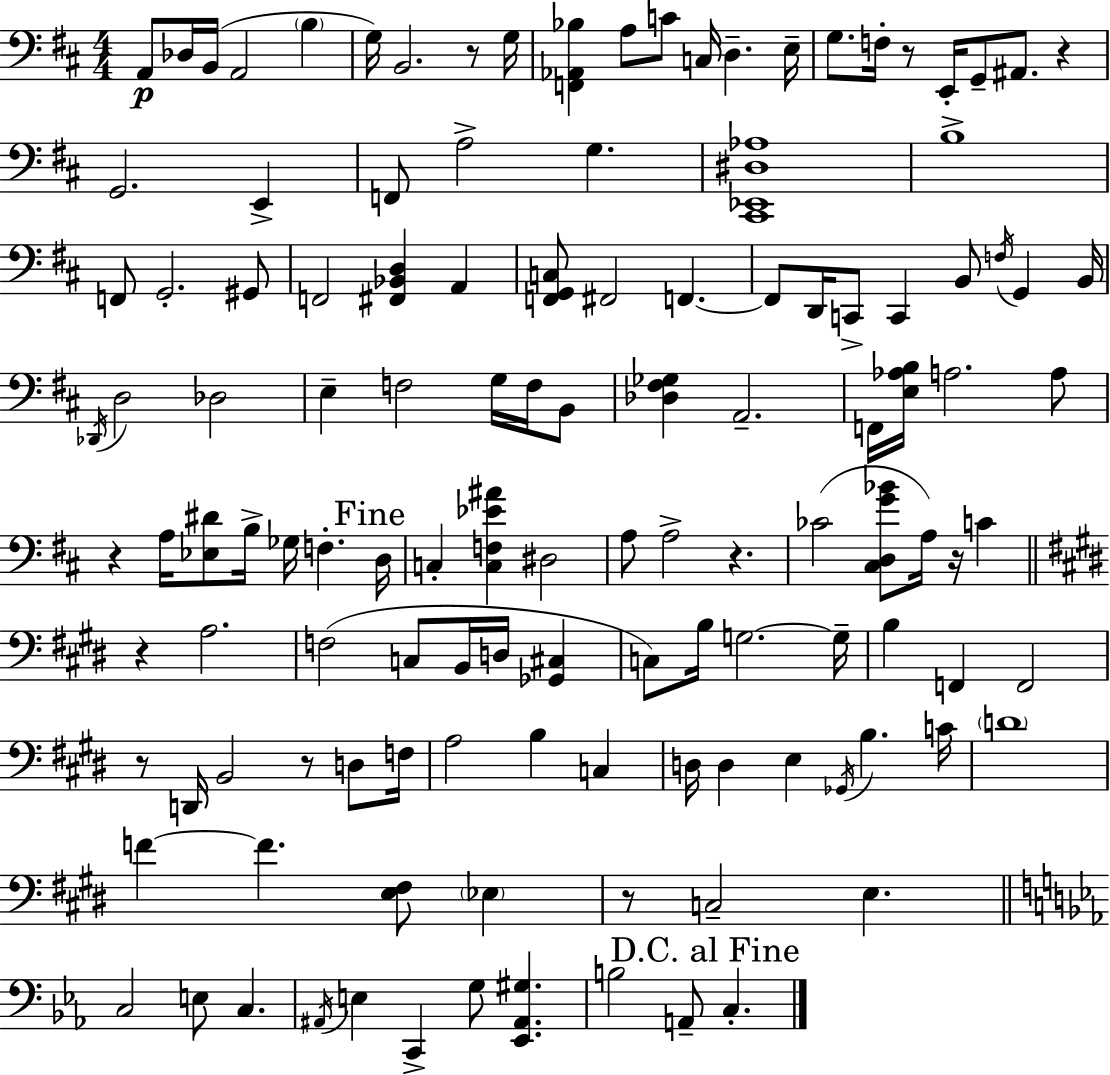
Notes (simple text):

A2/e Db3/s B2/s A2/h B3/q G3/s B2/h. R/e G3/s [F2,Ab2,Bb3]/q A3/e C4/e C3/s D3/q. E3/s G3/e. F3/s R/e E2/s G2/e A#2/e. R/q G2/h. E2/q F2/e A3/h G3/q. [C#2,Eb2,D#3,Ab3]/w B3/w F2/e G2/h. G#2/e F2/h [F#2,Bb2,D3]/q A2/q [F2,G2,C3]/e F#2/h F2/q. F2/e D2/s C2/e C2/q B2/e {F3/s} G2/q B2/s {Db2/s} D3/h Db3/h E3/q F3/h G3/s F3/s B2/e [Db3,F#3,Gb3]/q A2/h. F2/s [E3,Ab3,B3]/s A3/h. A3/e R/q A3/s [Eb3,D#4]/e B3/s Gb3/s F3/q. D3/s C3/q [C3,F3,Eb4,A#4]/q D#3/h A3/e A3/h R/q. Cb4/h [C#3,D3,G4,Bb4]/e A3/s R/s C4/q R/q A3/h. F3/h C3/e B2/s D3/s [Gb2,C#3]/q C3/e B3/s G3/h. G3/s B3/q F2/q F2/h R/e D2/s B2/h R/e D3/e F3/s A3/h B3/q C3/q D3/s D3/q E3/q {Gb2/s} B3/q. C4/s D4/w F4/q F4/q. [E3,F#3]/e Eb3/q R/e C3/h E3/q. C3/h E3/e C3/q. {A#2/s} E3/q C2/q G3/e [Eb2,A#2,G#3]/q. B3/h A2/e C3/q.